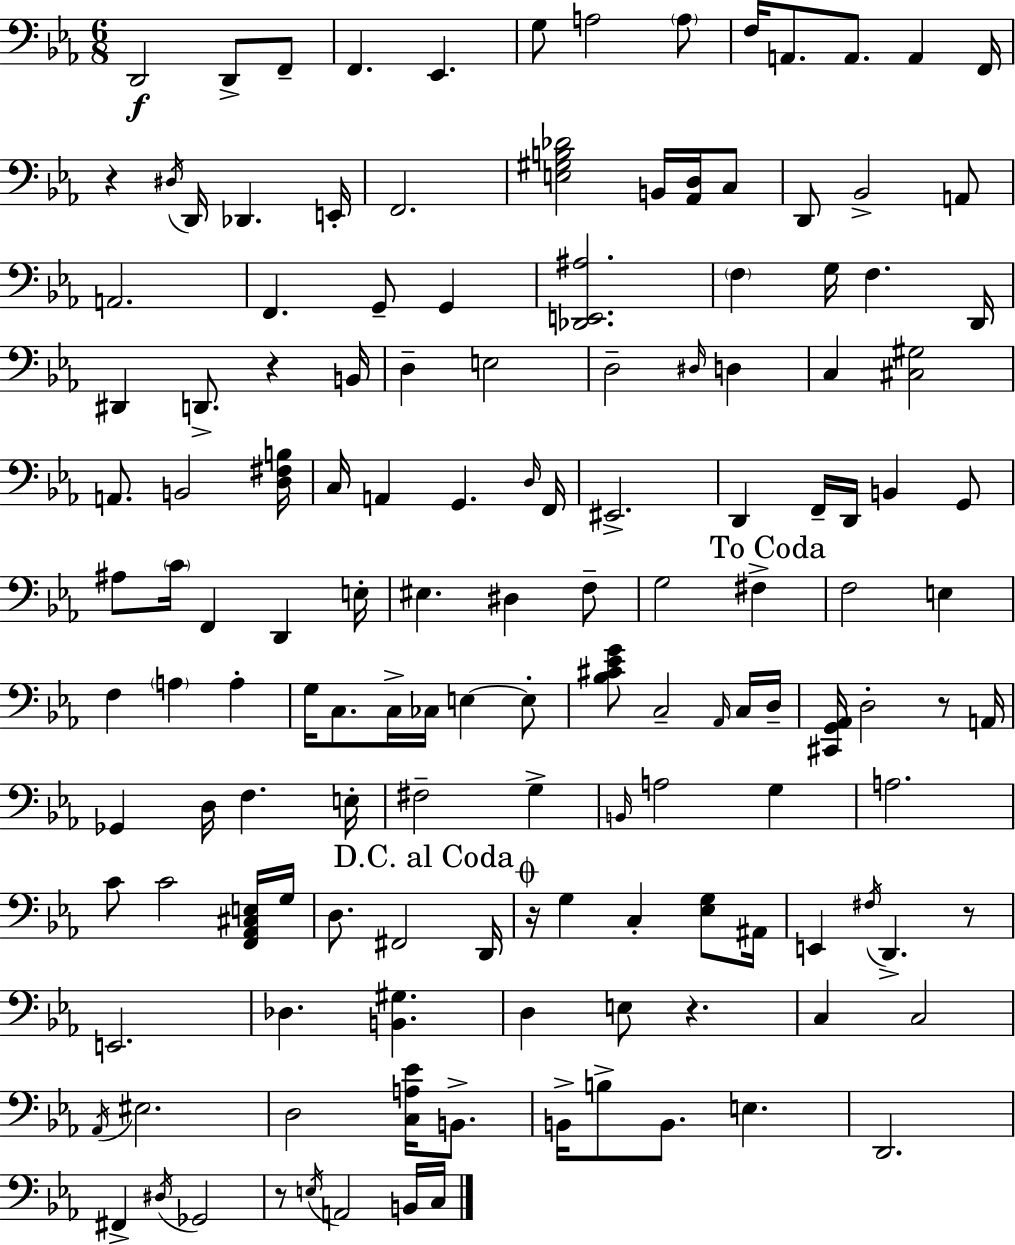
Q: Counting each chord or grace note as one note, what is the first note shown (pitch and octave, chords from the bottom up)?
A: D2